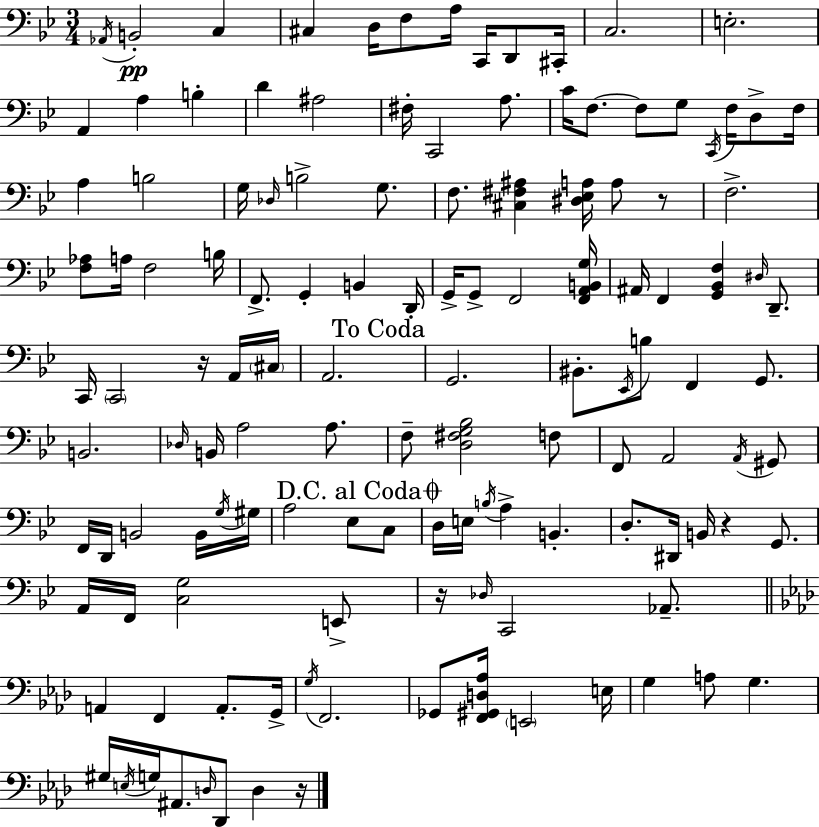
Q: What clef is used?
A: bass